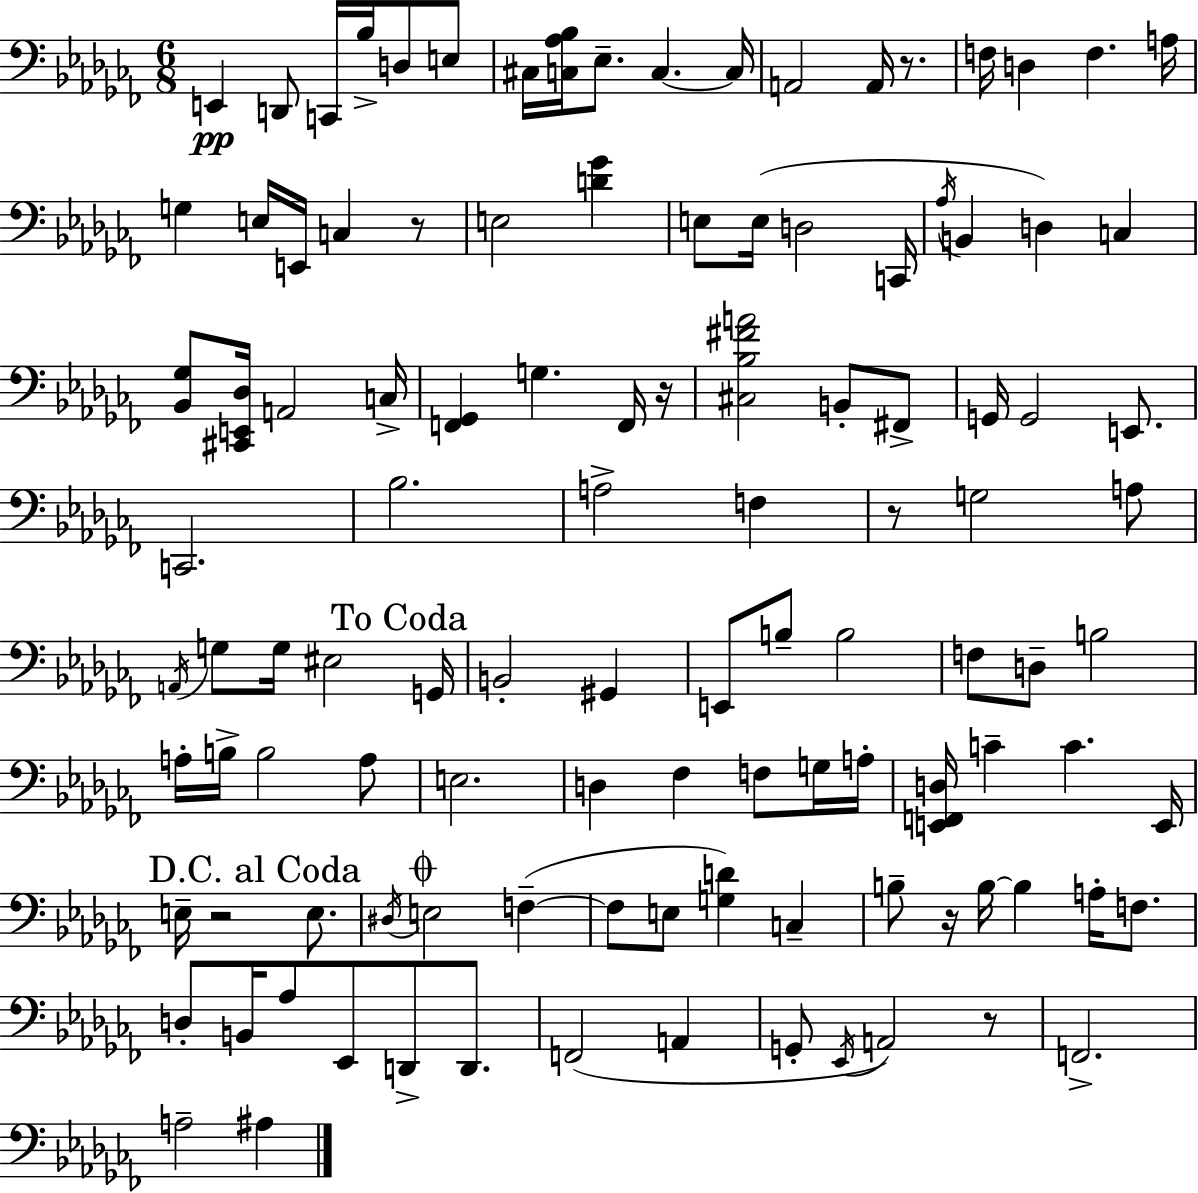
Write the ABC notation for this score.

X:1
T:
M:6/8
L:1/8
K:Abm clef=bass
!pp!=E,,2 =D,, =C,,/2 !accent!B,/2 =D, =E, | ^C,/2 [=C,A,B,]/2 !tenuto!E,3/2 =C,3- =C,/2 | =A,,4 =A,,/2 z3/2 | =F,/2 =D,2 =F,3 =A,/2 |
=G,2 =E,/2 =E,,/2 =C,2 z | =E,4 [=DG]2 | =E, (=E,/2 =D,4 =C,,/2 | {/A,/2} =B,,2 =D,2) =C,2 |
[B,,G,] [^C,,=E,,D,]/2 =A,,4 !accent!=C,/2 | [=F,,G,,]2 =G,3 =F,,/2 z/2 | [^C,B,^F=A]4 .=B,, !accent!^F,, | =G,,/2 =G,,4 =E,,3/2 |
=C,,6 | B,6 | !accent!=A,4 =F,2 | z =G,4 =A, |
{/=A,,/2} =G, =G,/2 ^E,4 =G,,/2 "^To Coda"| .=B,,4 ^G,,2 | =E,, !tenuto!=B, =B,4 | =F, !tenuto!=D, =B,4 |
.=A,/2 !accent!=B,/2 =B,4 =A, | =E,6 | =D,2 F,2 =F, =G,/2 .=A,/2 | [=E,,=F,,=D,]/2 !tenuto!=C2 =C3 =E,,/2 |
!tenuto!=E,/2 z4 =E,3/2 "^D.C. al Coda"| {/^D,/2} !coda!=E,4 (!tenuto!=F,2- | =F, =E, [=G,=D]2) !tenuto!=C,2 | !tenuto!=B, z/2 =B,/2- =B,2 .=A,/2 =F,3/2 |
.=D, =B,,/2 A, E,, !accent!=D,, =D,,3/2 | (=F,,4 =A,,2 | .=G,, {/E,,/2} =A,,4) z | !accent!=F,,6 |
!tenuto!=A,4 ^A,2 |]